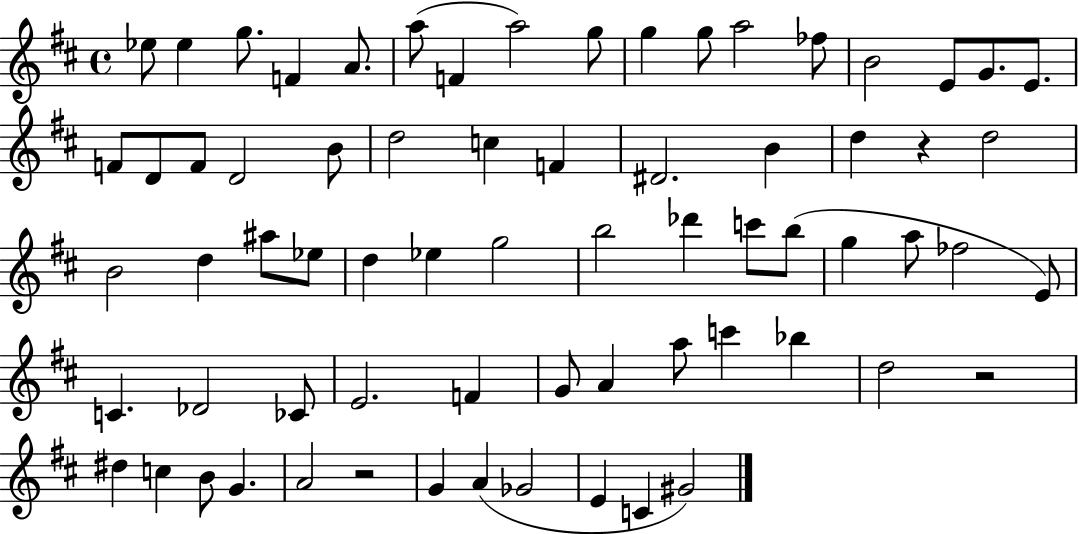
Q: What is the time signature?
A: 4/4